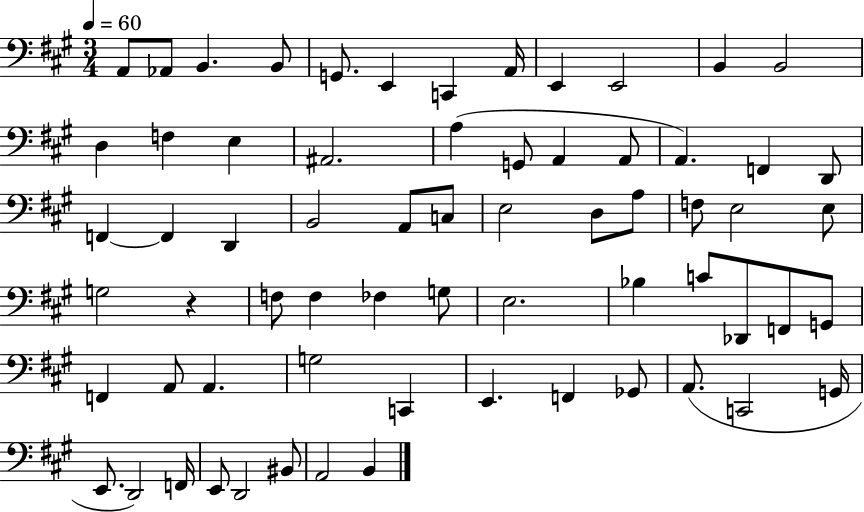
X:1
T:
M:3/4
L:1/8
Q:1/4=60
K:A clef=bass
A,, _A,, B,,3 B,, | =G,,3/2 E,,2 =C,,2 A,,/2 | E,,2 E,,4 | B,,2 B,,4 |
D,2 =F,2 E,2 | ^A,,6 | (A,2 =G,, A,,2 A,, | A,,3) =F,,2 D,, |
=F,,2- =F,,2 D,,2 | B,,4 A,, =C, | E,4 D, A, | =F, E,4 E, |
=G,4 z2 | =F, =F,2 _F,2 =G, | E,6 | _B,2 =C _D,, =F,, =G,, |
=F,,2 A,, A,,3 | =G,4 =C,,2 | E,,3 =F,,2 _G,, | (A,,3/2 =C,,4 =G,,/2 |
E,,3/2 D,,4) =F,,/2 | E,, D,,4 ^B,, | A,,4 B,,2 |]